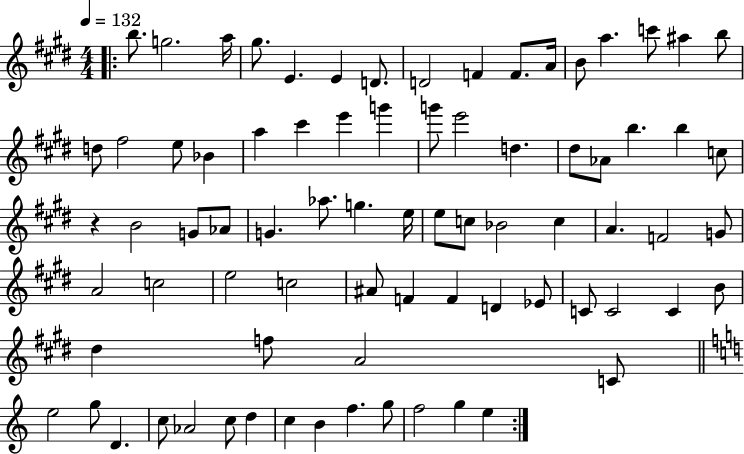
X:1
T:
M:4/4
L:1/8
Q:1/4=132
K:E
|: b3/2 =g6 a/2 | g3/2 E3 E2 =D3/2 | =D4 =F2 =F3/2 A/2 | B a3 =c' ^a2 b |
=d f4 e _B2 | a2 c'2 e'2 =g'2 | =g' e'4 =d3 | d _A b3 b2 =c |
z2 B4 =G _A | =G3 _a3/2 =g3 e/2 | e =c _B4 =c2 | A3 =F4 =G |
A4 =c4 | e4 =c4 | ^A =F2 =F2 =D2 _E | =C =C4 =C2 B |
d2 =f A4 =C ||
K:Am
e4 g D3 | c _A4 c d2 | c2 B2 f3 g | f4 g2 e2 :|